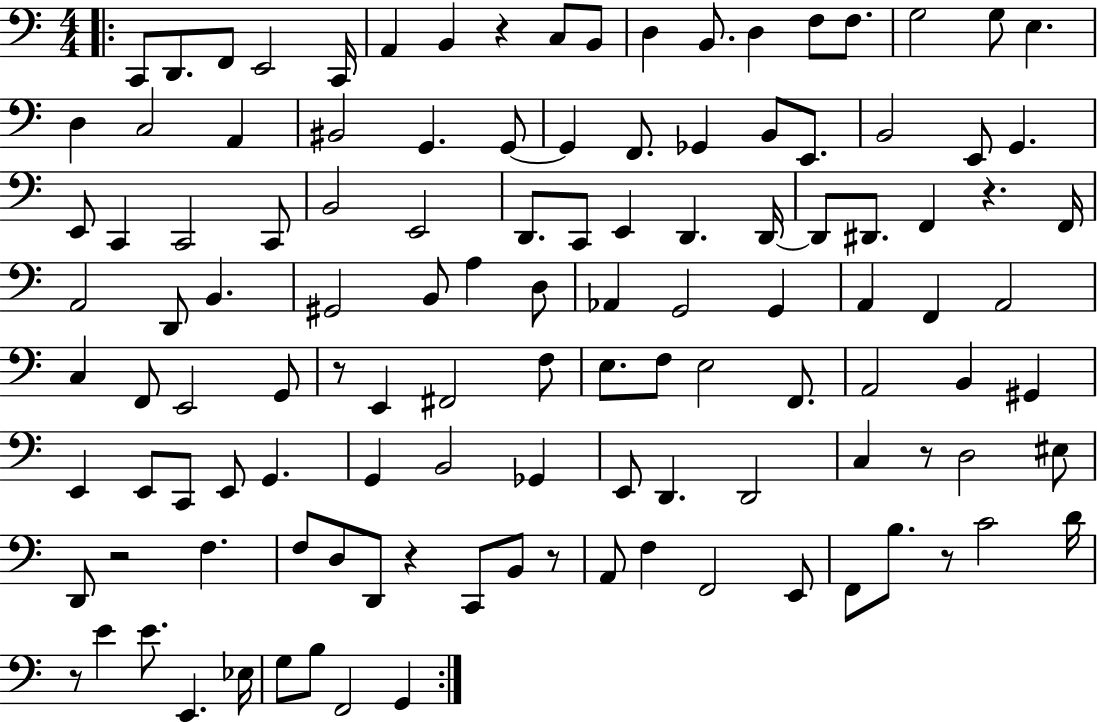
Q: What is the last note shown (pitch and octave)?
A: G2